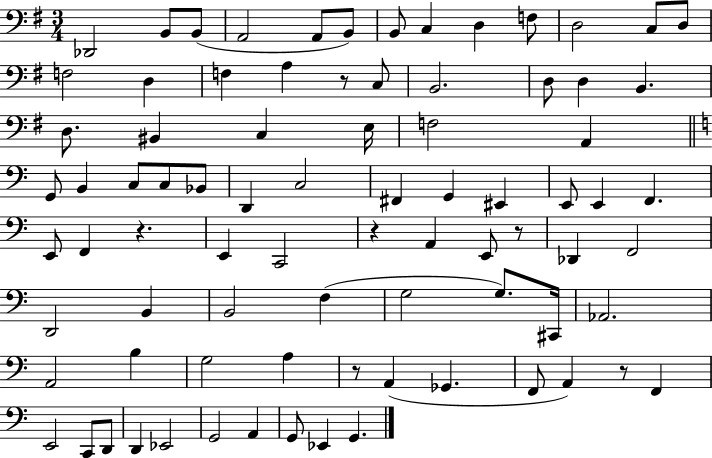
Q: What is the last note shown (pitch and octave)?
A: G2